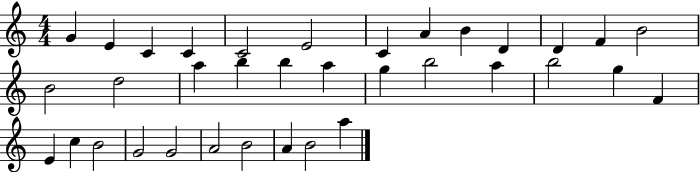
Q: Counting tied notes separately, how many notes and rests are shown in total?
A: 35